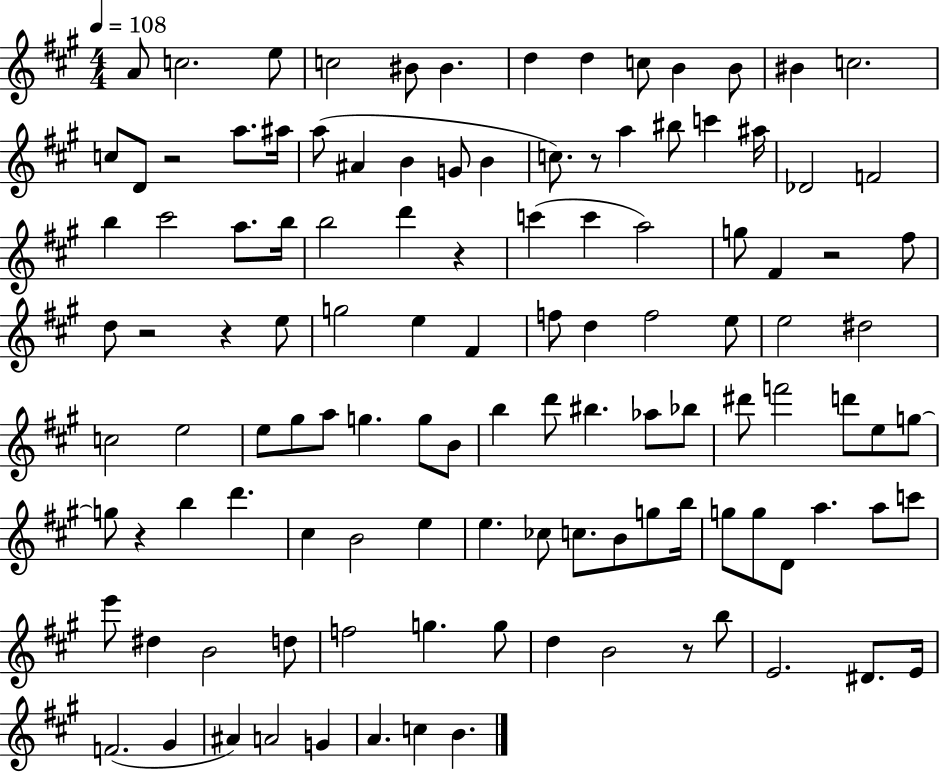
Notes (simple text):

A4/e C5/h. E5/e C5/h B#4/e B#4/q. D5/q D5/q C5/e B4/q B4/e B#4/q C5/h. C5/e D4/e R/h A5/e. A#5/s A5/e A#4/q B4/q G4/e B4/q C5/e. R/e A5/q B#5/e C6/q A#5/s Db4/h F4/h B5/q C#6/h A5/e. B5/s B5/h D6/q R/q C6/q C6/q A5/h G5/e F#4/q R/h F#5/e D5/e R/h R/q E5/e G5/h E5/q F#4/q F5/e D5/q F5/h E5/e E5/h D#5/h C5/h E5/h E5/e G#5/e A5/e G5/q. G5/e B4/e B5/q D6/e B#5/q. Ab5/e Bb5/e D#6/e F6/h D6/e E5/e G5/e G5/e R/q B5/q D6/q. C#5/q B4/h E5/q E5/q. Cb5/e C5/e. B4/e G5/e B5/s G5/e G5/e D4/e A5/q. A5/e C6/e E6/e D#5/q B4/h D5/e F5/h G5/q. G5/e D5/q B4/h R/e B5/e E4/h. D#4/e. E4/s F4/h. G#4/q A#4/q A4/h G4/q A4/q. C5/q B4/q.